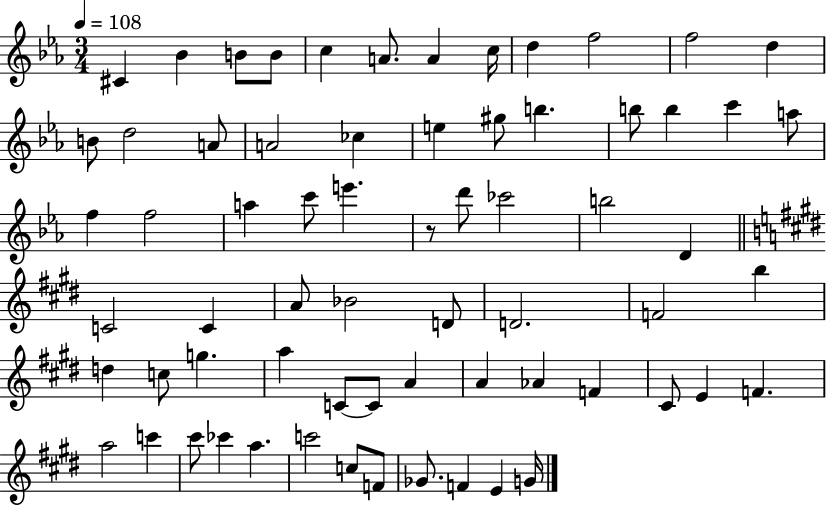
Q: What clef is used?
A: treble